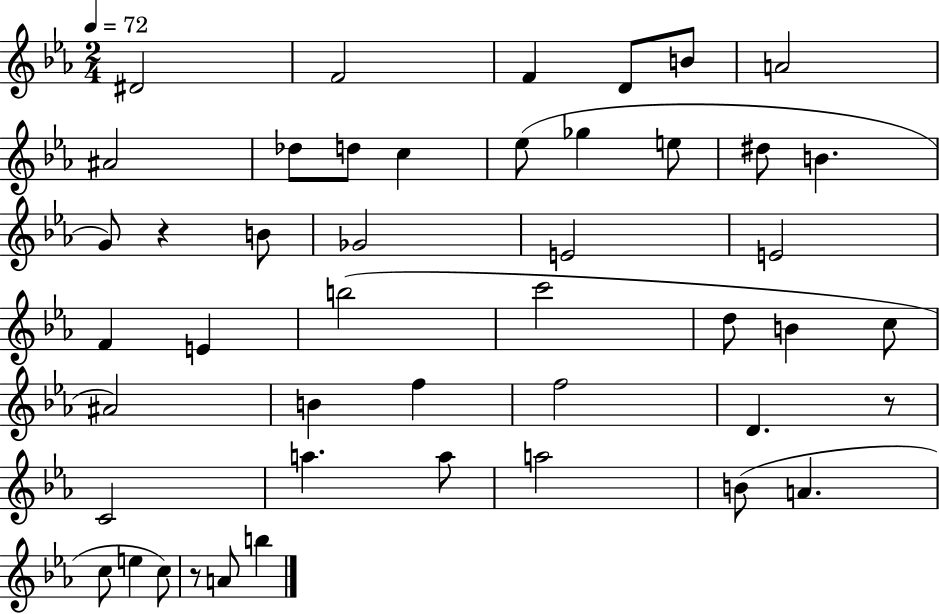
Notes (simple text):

D#4/h F4/h F4/q D4/e B4/e A4/h A#4/h Db5/e D5/e C5/q Eb5/e Gb5/q E5/e D#5/e B4/q. G4/e R/q B4/e Gb4/h E4/h E4/h F4/q E4/q B5/h C6/h D5/e B4/q C5/e A#4/h B4/q F5/q F5/h D4/q. R/e C4/h A5/q. A5/e A5/h B4/e A4/q. C5/e E5/q C5/e R/e A4/e B5/q